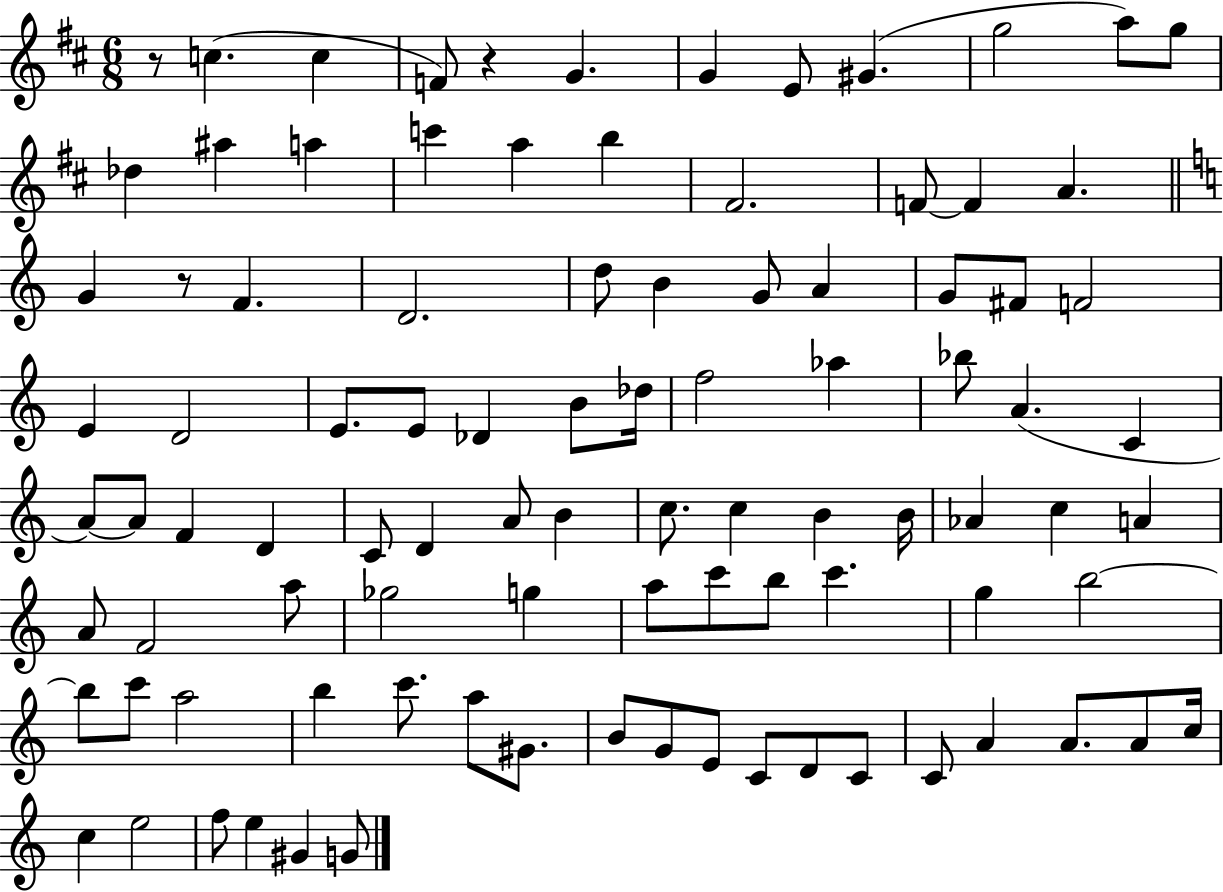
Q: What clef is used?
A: treble